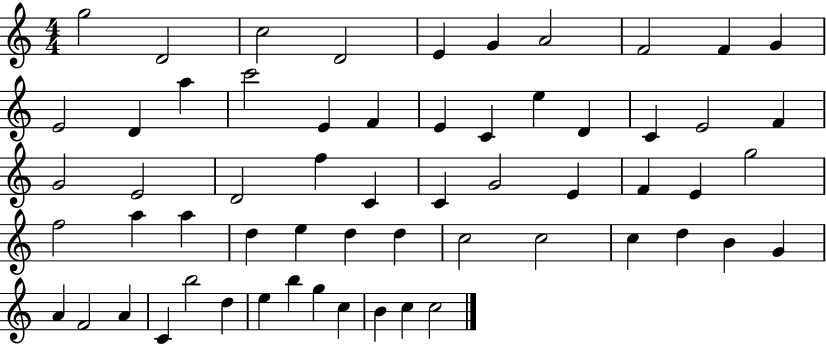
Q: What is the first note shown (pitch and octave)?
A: G5